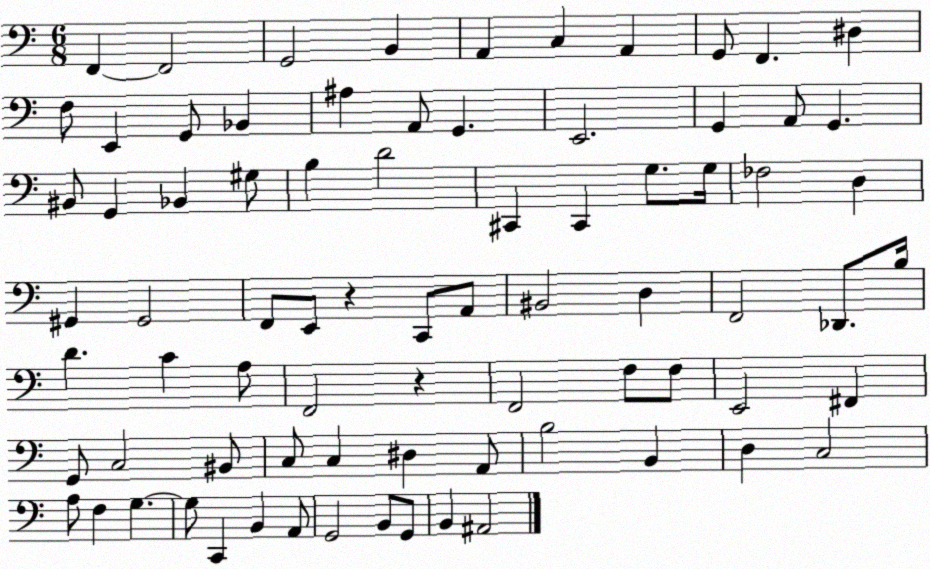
X:1
T:
M:6/8
L:1/8
K:C clef=bass
F,,2- F,,4 | G,,4 B,,2 | A,,2 C,2 A,,2 | G,, F,,3 ^D,2 |
F, E,,2 G,, _B,,2 | ^A,2 =A,, G,,3 | E,,6 | G,,2 A,, G,,3 |
^B,, G,,2 _B,,2 ^G, | B,2 D4 | ^C,,2 ^C,,2 G,3/2 G,/2 | _F,4 D,2 |
^G,,2 ^G,,4 | F,, E,, z2 C,, A,, | ^B,,4 D,2 | F,,4 _D,,3/2 B,/2 |
D3 C2 A, | F,,4 z2 | F,,4 F, F, | E,,4 ^F,,2 |
G,, C,4 ^B,, | C, C,2 ^D,2 A,, | B,4 B,,2 | D,2 C,4 |
A, F,2 G,3- | G, C,,2 B,,2 A,, | G,,4 B,, G,, | B,,2 ^A,,4 |]